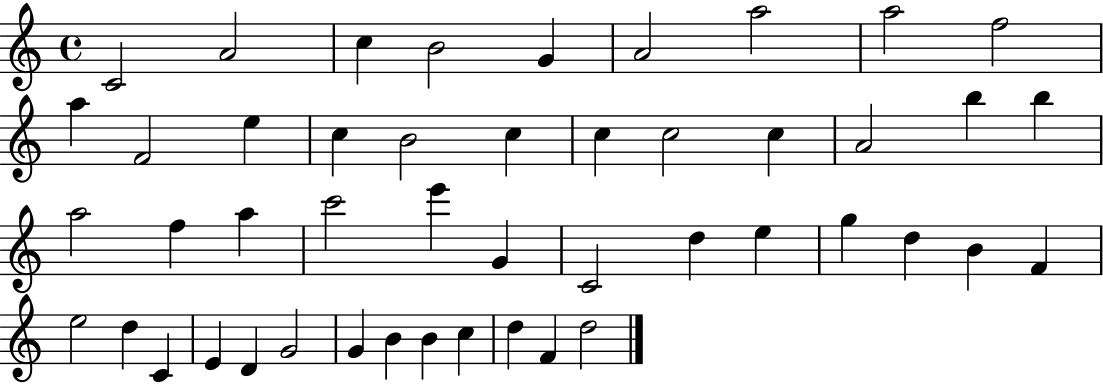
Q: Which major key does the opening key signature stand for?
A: C major